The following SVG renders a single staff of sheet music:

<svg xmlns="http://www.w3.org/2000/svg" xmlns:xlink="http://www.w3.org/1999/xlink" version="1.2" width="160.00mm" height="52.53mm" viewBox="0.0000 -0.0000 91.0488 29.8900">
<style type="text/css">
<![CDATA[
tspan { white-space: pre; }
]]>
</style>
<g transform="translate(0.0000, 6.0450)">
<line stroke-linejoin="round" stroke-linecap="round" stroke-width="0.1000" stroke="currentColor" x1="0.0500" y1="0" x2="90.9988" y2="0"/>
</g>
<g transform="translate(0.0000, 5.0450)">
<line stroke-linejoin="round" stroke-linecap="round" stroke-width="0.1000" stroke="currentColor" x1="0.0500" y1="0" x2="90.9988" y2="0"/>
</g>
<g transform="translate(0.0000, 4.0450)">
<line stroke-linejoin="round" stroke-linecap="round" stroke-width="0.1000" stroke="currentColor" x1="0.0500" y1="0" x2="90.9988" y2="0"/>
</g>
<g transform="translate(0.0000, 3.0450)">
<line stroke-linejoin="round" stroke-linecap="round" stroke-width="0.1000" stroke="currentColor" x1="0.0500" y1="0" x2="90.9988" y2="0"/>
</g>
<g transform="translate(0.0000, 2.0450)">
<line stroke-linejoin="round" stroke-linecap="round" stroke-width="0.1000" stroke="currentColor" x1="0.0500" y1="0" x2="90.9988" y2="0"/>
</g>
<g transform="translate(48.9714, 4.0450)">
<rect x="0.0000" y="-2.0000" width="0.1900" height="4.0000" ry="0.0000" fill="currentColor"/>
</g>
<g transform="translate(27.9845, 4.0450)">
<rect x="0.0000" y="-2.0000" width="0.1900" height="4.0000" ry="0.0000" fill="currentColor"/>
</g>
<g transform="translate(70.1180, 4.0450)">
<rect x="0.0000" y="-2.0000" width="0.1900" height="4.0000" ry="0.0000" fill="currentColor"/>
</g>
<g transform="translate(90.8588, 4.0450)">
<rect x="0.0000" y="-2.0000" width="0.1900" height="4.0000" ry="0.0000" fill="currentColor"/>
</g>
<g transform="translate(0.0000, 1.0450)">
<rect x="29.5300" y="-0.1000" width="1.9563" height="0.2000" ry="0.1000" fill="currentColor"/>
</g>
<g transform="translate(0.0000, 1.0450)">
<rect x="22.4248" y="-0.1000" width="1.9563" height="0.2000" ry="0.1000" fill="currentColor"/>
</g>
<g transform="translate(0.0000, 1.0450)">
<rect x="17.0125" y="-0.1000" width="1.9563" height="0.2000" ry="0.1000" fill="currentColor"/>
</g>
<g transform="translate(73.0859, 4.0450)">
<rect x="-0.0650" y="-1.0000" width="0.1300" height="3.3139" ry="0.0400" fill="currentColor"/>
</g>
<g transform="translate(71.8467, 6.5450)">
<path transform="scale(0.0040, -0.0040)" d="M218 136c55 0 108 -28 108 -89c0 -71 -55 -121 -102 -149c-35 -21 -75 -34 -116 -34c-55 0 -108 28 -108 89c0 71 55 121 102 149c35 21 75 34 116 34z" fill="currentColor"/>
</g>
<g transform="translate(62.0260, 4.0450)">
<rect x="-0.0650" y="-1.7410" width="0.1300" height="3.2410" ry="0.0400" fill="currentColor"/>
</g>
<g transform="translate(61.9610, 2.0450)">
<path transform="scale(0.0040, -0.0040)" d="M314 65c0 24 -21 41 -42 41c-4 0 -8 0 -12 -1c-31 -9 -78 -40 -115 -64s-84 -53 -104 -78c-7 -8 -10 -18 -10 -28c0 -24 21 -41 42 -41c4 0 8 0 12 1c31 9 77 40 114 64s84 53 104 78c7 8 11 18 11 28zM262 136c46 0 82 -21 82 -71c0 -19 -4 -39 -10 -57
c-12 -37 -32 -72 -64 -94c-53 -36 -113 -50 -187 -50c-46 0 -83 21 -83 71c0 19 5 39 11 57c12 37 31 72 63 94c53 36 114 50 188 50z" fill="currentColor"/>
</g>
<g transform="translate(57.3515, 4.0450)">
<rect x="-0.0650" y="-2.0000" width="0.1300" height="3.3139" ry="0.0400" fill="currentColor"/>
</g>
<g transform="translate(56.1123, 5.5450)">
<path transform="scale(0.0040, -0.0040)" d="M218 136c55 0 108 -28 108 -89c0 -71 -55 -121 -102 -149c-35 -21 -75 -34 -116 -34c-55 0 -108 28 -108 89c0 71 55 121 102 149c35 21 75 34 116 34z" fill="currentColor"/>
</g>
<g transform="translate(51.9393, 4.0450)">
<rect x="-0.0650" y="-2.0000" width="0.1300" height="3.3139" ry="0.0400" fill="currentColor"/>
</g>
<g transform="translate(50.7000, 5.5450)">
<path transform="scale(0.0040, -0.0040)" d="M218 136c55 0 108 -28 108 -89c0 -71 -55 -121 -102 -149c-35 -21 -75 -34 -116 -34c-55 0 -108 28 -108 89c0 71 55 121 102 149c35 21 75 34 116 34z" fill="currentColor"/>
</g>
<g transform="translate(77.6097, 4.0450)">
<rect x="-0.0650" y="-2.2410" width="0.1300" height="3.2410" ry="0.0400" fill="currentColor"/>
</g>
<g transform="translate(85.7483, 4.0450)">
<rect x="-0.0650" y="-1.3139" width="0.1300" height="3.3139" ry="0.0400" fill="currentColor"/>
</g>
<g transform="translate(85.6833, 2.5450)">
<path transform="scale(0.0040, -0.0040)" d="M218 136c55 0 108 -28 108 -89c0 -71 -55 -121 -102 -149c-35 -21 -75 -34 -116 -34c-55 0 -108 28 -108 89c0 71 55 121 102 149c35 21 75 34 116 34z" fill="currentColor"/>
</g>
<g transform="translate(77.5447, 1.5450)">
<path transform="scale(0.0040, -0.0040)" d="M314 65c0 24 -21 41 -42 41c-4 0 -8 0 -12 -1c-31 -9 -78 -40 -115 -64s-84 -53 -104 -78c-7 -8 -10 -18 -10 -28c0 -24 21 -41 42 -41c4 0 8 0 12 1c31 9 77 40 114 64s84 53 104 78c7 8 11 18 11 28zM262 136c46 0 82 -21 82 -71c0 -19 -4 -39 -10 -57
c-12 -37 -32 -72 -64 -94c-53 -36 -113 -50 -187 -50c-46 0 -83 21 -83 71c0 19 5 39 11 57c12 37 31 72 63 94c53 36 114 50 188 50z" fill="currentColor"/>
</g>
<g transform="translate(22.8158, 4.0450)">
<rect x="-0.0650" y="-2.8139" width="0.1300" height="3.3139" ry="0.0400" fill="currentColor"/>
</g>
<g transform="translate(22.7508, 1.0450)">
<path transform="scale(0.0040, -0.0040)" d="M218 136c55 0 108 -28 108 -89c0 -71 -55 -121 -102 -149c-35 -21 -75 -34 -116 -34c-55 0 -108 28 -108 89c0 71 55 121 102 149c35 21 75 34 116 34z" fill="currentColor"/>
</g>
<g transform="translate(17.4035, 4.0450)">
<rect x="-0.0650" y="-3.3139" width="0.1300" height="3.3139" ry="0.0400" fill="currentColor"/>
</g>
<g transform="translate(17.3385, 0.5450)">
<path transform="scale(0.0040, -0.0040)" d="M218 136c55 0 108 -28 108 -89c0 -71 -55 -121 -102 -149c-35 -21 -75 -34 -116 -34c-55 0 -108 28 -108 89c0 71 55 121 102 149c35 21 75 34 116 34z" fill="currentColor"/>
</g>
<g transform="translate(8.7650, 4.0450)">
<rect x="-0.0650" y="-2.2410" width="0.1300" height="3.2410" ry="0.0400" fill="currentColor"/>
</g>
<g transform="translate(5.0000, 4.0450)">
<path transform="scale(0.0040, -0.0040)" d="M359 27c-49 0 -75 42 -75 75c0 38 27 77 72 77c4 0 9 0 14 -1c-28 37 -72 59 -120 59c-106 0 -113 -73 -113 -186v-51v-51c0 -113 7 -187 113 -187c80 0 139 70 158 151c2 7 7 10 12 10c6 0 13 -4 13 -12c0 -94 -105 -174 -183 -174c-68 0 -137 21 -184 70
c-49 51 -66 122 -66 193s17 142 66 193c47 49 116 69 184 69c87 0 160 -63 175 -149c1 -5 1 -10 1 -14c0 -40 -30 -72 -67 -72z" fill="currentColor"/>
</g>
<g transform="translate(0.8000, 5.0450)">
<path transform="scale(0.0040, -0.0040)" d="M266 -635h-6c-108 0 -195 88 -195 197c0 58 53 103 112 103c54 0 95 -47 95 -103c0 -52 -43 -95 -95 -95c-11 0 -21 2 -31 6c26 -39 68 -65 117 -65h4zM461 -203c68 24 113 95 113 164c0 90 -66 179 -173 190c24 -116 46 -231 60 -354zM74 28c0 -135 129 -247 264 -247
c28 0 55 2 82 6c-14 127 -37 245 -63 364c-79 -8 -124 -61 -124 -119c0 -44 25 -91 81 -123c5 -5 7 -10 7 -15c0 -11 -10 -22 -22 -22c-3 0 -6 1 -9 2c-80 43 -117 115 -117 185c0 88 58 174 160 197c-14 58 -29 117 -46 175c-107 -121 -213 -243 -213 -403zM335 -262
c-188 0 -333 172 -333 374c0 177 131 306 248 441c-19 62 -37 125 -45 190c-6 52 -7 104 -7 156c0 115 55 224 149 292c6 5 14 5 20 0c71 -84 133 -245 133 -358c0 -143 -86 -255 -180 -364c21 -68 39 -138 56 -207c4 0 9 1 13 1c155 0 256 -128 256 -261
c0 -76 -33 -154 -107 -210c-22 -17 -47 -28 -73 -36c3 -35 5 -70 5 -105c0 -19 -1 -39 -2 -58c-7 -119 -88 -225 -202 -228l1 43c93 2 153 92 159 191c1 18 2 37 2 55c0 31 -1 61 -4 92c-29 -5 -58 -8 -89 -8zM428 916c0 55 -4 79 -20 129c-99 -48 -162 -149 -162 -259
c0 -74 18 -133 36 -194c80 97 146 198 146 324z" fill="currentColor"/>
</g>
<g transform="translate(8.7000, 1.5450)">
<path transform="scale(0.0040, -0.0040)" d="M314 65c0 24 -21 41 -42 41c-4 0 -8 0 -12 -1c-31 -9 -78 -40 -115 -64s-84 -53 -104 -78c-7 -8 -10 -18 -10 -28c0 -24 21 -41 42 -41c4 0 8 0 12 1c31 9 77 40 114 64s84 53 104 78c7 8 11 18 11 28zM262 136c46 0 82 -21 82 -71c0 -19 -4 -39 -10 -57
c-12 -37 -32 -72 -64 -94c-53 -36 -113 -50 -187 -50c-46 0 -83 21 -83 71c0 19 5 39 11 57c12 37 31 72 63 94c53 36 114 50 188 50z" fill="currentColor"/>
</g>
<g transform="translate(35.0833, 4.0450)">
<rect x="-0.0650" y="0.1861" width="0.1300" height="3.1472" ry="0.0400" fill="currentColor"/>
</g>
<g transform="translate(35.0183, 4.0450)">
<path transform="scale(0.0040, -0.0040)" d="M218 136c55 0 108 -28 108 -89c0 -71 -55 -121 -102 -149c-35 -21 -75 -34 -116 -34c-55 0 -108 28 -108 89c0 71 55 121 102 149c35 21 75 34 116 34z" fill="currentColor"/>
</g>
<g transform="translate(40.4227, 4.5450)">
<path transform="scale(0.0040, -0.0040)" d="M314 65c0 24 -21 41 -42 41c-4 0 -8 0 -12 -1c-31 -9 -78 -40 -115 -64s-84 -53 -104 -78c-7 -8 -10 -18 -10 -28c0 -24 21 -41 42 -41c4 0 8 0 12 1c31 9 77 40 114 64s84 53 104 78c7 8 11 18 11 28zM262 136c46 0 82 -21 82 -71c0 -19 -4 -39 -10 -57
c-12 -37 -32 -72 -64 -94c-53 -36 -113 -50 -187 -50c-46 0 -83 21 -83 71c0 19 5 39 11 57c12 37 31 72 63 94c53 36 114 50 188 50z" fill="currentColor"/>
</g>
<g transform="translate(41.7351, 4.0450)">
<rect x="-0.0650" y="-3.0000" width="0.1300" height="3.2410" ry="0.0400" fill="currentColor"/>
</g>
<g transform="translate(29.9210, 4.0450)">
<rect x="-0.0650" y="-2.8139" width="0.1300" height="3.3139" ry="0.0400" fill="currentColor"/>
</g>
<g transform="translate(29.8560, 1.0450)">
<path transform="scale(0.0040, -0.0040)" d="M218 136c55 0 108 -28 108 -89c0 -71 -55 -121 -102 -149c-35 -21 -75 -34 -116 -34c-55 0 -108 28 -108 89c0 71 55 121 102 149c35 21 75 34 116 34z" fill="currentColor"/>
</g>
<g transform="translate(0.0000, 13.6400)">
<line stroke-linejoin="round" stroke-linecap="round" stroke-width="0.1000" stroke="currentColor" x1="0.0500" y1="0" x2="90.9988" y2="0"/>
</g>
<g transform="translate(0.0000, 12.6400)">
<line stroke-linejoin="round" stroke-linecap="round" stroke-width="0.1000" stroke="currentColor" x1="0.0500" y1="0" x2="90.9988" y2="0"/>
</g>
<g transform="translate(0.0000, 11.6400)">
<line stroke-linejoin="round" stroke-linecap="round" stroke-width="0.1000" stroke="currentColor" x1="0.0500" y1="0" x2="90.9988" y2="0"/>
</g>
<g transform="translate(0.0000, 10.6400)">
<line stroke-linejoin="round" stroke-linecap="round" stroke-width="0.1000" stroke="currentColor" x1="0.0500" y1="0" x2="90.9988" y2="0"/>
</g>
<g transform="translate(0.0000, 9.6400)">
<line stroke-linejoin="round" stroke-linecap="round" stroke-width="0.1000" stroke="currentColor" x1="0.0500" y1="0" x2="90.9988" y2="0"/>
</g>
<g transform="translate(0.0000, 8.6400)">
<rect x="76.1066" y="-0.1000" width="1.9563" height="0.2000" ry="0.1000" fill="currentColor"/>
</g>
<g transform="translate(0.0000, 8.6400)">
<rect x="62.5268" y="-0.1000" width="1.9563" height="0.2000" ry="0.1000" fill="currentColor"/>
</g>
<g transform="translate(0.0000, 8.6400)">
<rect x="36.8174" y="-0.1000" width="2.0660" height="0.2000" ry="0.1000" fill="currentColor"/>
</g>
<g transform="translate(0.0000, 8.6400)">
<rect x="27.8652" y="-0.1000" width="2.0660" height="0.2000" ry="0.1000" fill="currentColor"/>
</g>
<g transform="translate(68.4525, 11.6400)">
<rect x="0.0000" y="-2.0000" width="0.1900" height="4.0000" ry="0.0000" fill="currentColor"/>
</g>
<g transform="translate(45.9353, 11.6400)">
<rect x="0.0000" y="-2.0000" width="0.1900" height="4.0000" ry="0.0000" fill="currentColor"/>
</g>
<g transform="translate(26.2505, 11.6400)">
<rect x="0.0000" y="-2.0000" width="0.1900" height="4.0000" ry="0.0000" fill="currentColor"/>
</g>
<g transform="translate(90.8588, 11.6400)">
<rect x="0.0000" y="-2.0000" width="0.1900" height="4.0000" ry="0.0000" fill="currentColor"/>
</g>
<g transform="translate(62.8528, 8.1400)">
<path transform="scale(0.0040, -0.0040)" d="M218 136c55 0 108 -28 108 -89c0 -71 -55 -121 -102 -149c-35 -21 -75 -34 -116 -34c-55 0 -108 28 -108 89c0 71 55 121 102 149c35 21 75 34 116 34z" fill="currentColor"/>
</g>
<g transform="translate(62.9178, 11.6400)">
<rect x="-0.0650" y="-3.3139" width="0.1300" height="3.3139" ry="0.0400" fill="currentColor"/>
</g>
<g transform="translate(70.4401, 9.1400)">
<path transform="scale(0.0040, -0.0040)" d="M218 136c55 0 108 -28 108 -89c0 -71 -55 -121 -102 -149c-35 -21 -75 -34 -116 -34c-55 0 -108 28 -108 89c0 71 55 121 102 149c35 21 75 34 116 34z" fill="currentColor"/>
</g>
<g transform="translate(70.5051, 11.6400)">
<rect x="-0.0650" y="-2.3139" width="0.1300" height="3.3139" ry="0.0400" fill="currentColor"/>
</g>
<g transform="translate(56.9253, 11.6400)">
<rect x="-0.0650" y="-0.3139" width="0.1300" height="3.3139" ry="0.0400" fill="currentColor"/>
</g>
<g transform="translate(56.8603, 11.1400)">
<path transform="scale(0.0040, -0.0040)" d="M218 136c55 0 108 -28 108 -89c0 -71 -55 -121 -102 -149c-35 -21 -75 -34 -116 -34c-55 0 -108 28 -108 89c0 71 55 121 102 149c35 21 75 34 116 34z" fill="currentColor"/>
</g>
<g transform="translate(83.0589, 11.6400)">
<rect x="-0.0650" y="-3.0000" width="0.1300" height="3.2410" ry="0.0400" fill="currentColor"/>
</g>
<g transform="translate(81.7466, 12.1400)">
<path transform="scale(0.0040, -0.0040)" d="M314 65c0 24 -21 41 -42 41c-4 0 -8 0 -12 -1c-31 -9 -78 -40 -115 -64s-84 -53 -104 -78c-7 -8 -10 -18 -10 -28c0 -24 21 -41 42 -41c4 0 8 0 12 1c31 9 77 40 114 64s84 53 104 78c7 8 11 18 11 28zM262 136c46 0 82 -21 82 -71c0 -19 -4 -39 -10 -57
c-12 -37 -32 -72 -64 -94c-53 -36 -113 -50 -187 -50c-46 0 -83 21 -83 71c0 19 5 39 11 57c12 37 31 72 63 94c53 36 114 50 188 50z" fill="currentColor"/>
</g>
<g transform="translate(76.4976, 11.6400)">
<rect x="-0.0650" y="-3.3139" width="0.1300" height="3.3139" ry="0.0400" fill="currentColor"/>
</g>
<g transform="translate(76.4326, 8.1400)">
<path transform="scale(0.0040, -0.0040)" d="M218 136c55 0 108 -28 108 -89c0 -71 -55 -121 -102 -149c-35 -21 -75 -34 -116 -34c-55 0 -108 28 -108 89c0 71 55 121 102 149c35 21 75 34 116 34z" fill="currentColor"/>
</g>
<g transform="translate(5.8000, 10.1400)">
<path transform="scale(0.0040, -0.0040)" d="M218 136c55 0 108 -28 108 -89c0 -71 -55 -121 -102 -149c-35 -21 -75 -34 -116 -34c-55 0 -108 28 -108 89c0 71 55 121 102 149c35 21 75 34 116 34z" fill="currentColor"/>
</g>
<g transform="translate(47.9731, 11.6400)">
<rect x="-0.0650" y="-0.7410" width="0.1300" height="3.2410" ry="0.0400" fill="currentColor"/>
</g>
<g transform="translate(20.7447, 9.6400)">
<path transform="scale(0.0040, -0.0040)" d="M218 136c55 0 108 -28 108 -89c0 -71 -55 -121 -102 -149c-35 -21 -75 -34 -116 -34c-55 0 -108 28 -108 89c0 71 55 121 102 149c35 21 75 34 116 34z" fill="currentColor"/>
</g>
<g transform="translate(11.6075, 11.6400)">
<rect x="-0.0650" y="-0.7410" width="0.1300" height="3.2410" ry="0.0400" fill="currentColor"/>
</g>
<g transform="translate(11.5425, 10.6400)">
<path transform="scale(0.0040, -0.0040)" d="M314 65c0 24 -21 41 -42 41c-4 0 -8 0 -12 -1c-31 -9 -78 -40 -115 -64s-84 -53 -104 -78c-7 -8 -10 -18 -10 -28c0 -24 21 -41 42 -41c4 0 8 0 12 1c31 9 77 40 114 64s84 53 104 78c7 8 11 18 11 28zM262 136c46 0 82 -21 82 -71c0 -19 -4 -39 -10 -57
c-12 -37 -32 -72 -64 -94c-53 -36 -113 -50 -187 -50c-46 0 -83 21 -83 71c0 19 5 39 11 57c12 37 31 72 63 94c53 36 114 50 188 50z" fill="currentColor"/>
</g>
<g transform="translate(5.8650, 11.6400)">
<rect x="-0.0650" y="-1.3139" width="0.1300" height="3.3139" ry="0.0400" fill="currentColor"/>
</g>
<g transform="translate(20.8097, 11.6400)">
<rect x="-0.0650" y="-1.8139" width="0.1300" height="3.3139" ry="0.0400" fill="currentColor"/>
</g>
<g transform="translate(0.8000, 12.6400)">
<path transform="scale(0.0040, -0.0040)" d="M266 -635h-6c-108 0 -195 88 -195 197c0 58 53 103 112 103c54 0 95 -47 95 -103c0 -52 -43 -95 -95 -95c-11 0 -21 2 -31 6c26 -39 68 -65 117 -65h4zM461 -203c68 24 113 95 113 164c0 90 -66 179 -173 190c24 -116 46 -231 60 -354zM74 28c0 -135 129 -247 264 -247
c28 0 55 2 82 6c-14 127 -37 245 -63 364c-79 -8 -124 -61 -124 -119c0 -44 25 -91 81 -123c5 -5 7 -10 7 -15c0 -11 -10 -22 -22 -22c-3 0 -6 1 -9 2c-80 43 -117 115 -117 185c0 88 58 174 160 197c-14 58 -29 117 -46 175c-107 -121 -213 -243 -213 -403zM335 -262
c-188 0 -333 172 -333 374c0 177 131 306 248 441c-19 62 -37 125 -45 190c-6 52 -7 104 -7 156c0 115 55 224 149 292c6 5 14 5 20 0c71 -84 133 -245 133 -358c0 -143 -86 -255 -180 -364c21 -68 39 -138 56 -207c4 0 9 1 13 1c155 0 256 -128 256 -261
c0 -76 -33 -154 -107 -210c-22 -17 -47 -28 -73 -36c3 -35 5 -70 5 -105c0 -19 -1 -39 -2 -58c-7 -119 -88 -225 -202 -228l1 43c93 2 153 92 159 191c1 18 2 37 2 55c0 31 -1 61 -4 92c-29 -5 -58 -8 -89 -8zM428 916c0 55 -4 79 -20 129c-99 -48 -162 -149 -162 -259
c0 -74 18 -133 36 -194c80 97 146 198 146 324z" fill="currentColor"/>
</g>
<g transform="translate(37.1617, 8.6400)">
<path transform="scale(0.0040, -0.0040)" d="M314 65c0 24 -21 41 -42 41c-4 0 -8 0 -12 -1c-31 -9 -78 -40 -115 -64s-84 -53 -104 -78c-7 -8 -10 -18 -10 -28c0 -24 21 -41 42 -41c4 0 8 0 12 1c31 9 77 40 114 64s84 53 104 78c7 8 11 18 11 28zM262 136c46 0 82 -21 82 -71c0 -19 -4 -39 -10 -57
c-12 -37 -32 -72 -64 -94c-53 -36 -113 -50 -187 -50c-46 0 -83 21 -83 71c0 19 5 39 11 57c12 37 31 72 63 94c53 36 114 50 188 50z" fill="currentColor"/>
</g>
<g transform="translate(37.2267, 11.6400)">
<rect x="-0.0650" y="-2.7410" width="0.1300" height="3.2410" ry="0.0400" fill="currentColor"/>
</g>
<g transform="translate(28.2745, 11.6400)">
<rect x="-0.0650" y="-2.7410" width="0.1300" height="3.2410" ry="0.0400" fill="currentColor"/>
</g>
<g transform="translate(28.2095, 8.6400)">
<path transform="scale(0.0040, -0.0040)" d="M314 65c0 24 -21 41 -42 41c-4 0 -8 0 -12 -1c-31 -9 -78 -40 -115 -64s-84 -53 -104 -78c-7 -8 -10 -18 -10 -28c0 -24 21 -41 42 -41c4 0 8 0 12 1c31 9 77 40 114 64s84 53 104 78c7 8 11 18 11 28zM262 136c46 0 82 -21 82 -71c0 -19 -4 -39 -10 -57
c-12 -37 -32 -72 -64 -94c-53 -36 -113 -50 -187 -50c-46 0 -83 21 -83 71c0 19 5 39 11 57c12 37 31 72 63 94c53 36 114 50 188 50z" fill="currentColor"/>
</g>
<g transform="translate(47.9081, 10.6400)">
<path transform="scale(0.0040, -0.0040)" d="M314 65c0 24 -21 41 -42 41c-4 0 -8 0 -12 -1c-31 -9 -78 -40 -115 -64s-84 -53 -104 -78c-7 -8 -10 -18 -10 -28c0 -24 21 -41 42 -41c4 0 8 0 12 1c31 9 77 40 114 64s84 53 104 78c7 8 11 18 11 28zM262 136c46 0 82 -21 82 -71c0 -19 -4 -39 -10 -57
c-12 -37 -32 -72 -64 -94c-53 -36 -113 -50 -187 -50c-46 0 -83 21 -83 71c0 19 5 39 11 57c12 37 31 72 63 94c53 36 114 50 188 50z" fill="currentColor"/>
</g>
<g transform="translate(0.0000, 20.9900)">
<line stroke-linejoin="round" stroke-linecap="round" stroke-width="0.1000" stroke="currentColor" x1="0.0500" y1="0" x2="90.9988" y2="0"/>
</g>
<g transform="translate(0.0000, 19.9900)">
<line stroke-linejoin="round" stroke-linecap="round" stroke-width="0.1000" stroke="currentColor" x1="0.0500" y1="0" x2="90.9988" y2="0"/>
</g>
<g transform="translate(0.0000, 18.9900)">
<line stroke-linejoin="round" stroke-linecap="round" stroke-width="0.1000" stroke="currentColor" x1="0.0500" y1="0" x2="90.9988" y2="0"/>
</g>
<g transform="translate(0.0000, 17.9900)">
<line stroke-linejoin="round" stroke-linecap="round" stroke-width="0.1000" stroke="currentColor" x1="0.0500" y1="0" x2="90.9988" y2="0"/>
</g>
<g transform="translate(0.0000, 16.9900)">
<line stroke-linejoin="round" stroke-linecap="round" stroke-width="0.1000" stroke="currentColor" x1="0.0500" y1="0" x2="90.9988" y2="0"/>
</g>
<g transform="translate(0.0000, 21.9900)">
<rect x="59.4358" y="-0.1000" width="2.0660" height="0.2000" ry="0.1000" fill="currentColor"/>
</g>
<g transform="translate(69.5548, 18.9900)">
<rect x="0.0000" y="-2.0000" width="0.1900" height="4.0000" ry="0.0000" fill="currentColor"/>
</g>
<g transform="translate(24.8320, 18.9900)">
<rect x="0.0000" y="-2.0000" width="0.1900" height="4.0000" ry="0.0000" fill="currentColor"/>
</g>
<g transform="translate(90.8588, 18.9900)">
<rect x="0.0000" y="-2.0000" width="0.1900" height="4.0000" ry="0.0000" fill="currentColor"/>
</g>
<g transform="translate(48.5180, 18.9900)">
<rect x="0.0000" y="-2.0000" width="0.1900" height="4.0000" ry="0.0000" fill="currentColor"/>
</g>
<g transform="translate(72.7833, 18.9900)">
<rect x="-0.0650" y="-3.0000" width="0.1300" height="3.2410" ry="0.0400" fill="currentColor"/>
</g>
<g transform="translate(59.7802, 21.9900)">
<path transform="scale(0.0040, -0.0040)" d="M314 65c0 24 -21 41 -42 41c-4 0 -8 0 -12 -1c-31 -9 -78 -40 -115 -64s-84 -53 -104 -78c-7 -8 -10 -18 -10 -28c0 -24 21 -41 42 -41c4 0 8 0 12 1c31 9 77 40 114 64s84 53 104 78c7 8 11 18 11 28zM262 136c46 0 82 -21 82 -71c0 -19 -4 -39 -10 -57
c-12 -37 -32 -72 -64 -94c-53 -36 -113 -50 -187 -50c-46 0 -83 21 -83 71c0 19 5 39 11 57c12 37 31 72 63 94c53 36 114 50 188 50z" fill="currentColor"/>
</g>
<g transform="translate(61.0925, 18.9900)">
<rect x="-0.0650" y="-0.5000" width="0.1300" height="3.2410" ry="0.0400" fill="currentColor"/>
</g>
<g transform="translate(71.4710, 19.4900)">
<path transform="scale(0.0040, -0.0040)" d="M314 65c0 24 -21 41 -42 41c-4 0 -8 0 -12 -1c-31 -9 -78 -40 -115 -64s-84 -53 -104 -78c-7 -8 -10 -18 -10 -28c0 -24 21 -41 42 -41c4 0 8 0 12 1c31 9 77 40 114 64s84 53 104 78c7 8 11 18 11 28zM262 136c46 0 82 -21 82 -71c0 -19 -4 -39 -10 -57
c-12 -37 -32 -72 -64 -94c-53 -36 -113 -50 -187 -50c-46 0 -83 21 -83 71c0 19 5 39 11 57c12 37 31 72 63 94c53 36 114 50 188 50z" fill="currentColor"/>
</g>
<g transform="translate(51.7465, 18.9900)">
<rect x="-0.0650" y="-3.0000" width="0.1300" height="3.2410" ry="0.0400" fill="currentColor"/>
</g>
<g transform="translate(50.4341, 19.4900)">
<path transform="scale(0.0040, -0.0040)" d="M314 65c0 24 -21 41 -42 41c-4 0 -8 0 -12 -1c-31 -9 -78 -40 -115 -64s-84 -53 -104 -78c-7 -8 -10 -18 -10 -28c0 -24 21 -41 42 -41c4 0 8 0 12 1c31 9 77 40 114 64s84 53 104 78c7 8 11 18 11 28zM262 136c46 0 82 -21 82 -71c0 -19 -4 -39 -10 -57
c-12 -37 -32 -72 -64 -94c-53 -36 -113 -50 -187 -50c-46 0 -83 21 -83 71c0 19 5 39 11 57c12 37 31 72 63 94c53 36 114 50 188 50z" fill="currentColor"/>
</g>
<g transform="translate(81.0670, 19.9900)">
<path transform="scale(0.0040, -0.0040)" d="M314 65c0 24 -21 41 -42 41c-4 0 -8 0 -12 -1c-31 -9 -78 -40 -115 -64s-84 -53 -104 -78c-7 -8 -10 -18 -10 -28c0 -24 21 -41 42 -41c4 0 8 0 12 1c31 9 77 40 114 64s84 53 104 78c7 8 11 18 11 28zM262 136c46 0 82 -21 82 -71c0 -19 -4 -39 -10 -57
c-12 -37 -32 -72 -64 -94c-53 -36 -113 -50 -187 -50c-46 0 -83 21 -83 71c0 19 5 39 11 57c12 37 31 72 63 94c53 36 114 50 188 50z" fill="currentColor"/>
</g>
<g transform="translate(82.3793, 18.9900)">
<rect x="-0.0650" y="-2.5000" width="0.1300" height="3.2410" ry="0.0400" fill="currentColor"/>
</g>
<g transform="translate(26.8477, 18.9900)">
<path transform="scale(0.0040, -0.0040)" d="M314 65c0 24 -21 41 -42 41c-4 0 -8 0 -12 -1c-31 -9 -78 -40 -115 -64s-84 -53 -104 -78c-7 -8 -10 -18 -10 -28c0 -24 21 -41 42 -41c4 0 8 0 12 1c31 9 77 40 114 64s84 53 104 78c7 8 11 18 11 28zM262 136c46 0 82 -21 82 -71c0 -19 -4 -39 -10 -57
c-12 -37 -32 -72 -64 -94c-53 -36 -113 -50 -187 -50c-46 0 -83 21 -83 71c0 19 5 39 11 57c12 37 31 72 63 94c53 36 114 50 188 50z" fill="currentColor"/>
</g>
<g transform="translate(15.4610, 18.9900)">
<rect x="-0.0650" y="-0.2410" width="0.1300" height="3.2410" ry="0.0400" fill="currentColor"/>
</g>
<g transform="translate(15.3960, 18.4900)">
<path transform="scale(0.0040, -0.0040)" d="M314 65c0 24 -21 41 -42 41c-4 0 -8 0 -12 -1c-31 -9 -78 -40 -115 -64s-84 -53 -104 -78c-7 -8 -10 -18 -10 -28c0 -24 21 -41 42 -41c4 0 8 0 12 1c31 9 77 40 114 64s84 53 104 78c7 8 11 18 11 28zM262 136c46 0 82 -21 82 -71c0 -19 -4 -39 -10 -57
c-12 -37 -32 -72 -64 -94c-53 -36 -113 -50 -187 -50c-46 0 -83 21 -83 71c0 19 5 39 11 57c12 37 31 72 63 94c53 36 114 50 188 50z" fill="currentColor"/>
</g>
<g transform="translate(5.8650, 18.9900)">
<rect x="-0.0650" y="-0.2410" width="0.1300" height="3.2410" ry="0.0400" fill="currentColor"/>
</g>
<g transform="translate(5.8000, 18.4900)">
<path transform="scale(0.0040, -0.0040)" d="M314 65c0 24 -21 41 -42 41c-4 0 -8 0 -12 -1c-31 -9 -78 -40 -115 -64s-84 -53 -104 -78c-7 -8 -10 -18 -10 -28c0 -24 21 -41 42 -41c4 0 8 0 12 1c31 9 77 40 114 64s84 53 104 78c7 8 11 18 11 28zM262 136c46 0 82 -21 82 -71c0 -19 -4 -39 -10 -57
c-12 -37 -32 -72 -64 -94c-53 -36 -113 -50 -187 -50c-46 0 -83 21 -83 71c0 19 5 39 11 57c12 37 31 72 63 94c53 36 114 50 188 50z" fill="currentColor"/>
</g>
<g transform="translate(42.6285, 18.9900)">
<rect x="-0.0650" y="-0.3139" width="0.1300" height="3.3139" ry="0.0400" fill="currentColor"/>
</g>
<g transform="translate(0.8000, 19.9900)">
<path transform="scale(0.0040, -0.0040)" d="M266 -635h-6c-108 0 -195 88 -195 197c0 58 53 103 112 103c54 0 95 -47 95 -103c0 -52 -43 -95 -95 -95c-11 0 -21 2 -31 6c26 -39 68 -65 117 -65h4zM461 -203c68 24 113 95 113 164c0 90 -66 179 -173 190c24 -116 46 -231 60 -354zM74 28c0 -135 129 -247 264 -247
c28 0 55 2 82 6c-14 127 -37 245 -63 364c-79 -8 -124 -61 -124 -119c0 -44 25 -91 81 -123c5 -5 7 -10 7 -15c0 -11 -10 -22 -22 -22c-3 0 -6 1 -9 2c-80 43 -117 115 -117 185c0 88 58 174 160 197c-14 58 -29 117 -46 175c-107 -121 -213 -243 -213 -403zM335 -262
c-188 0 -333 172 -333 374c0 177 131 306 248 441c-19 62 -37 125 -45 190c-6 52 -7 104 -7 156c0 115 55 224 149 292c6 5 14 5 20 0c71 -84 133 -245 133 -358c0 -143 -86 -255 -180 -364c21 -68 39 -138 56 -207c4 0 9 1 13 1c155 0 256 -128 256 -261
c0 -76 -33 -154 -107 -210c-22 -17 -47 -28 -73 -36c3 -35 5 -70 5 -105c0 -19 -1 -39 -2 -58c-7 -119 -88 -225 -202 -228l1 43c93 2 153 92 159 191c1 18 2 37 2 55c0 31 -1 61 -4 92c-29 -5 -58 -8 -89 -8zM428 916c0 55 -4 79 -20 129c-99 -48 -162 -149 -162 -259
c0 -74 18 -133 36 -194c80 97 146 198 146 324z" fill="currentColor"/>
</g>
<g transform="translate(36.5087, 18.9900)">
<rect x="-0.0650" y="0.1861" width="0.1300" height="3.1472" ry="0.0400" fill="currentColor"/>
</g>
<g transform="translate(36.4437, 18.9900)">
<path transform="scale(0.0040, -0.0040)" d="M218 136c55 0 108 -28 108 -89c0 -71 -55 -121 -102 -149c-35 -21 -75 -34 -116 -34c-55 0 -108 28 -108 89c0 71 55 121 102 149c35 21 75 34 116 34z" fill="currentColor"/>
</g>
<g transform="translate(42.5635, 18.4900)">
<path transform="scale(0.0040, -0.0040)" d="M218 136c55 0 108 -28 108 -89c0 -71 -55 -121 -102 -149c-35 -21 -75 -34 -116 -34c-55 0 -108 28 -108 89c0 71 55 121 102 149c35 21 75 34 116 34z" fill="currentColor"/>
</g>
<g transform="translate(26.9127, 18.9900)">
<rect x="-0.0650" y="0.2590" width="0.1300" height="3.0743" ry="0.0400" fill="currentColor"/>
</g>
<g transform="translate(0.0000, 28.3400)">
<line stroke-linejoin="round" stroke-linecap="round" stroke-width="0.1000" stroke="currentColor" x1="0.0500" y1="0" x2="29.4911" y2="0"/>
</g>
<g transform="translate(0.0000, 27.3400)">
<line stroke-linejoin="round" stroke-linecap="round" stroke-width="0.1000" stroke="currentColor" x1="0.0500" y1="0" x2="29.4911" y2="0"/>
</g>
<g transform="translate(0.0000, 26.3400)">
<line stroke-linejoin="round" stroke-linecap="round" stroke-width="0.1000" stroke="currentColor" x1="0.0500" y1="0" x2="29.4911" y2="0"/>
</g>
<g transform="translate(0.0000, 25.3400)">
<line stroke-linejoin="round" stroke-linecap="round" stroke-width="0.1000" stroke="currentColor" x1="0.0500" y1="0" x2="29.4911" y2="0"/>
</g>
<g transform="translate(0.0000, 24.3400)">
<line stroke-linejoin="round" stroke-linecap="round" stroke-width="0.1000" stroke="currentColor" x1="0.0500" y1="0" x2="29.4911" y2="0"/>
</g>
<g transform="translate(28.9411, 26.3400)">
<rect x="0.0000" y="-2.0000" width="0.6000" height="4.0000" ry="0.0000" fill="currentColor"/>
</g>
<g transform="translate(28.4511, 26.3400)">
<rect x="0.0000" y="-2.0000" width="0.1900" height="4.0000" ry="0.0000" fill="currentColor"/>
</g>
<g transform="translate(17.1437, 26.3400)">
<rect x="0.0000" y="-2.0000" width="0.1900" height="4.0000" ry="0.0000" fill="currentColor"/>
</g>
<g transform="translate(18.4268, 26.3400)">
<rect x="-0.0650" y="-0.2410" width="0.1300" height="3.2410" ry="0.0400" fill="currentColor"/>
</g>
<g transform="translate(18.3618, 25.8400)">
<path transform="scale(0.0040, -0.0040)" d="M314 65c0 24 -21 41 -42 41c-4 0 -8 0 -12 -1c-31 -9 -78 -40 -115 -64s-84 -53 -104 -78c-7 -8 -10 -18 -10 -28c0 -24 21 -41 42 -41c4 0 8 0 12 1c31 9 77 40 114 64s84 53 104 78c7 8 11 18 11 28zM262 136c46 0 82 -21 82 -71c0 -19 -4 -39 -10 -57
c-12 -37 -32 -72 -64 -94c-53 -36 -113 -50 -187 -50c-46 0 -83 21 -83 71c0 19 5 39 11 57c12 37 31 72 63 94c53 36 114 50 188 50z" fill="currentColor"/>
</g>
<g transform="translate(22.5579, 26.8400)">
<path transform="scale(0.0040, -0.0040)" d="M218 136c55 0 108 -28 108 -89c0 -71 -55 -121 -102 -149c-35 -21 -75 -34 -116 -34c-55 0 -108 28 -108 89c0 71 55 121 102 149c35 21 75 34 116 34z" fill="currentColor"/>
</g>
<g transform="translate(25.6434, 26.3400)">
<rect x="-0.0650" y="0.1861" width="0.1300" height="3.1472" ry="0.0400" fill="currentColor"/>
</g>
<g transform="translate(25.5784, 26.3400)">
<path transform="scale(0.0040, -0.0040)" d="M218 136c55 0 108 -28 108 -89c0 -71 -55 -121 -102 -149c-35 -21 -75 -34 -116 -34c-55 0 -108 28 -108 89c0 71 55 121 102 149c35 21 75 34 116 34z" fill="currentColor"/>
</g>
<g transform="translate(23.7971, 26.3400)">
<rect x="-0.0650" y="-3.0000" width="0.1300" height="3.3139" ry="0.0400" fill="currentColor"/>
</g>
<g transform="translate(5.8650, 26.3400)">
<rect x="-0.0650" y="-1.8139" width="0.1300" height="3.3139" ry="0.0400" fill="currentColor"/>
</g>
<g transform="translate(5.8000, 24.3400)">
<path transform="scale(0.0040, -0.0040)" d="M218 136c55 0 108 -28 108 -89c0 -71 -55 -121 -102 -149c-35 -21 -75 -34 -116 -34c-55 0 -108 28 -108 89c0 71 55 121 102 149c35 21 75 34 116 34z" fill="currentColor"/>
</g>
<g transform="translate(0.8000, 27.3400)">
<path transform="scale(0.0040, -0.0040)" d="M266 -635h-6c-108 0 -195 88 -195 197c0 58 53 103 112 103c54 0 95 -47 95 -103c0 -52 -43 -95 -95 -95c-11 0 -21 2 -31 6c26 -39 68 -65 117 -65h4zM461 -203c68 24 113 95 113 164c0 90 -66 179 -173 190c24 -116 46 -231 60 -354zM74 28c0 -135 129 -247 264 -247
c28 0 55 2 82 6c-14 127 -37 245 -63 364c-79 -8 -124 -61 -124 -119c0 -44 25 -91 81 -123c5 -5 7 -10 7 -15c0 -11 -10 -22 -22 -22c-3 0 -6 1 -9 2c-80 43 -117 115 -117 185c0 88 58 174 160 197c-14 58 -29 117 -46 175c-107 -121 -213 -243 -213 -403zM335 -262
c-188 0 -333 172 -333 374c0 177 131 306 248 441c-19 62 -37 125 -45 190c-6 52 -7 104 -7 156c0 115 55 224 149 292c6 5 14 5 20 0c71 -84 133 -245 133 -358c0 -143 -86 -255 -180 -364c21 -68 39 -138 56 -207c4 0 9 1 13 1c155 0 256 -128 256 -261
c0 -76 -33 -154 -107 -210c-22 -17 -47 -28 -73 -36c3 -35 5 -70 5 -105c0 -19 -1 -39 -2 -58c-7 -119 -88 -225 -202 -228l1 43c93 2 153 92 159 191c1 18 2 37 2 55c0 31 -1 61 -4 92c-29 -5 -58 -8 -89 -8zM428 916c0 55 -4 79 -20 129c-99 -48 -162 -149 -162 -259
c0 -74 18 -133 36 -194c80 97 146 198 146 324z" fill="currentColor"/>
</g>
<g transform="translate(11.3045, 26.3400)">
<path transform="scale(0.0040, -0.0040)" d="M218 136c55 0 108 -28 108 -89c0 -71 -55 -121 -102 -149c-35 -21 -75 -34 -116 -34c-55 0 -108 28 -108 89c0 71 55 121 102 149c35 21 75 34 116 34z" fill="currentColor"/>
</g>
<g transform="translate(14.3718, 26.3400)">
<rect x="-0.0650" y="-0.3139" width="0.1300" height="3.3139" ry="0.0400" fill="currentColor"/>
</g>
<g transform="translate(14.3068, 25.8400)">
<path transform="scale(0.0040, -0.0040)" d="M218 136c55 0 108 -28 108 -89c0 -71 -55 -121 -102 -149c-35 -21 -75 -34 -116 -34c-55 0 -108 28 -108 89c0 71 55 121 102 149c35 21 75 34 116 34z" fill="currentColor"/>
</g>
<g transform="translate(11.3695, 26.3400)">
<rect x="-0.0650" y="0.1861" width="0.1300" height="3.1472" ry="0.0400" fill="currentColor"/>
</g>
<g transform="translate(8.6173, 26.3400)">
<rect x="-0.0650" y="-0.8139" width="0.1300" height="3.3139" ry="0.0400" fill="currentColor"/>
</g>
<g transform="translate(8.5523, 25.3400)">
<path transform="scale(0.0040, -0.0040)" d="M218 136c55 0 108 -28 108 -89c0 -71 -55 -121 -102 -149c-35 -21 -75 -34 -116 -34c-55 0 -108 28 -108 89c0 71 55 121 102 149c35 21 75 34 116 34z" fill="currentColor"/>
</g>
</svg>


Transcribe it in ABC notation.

X:1
T:
M:C
L:1/8
K:C
g4 b2 a2 | a2 B2 A4 | F2 F2 f4 | D2 g4 e2 |
e2 d4 f2 | a4 a4 | d4 c2 b2 | g2 b2 A4 |
c4 c4 | B4 B2 c2 | A4 C4 | A4 G4 |
f2 d2 B2 c2 | c4 A2 B2 |]